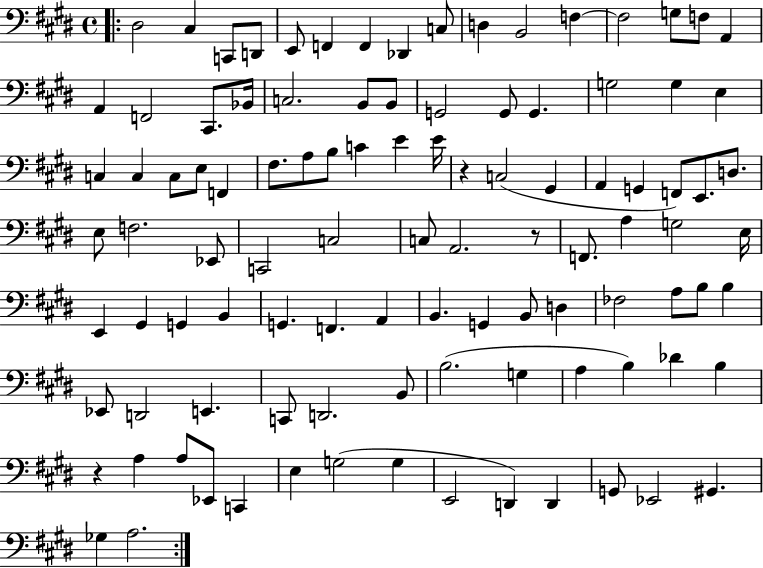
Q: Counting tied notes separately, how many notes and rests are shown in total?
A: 103